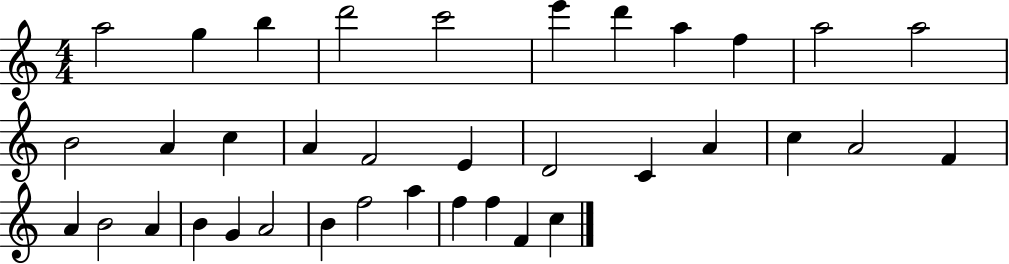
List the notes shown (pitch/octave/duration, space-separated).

A5/h G5/q B5/q D6/h C6/h E6/q D6/q A5/q F5/q A5/h A5/h B4/h A4/q C5/q A4/q F4/h E4/q D4/h C4/q A4/q C5/q A4/h F4/q A4/q B4/h A4/q B4/q G4/q A4/h B4/q F5/h A5/q F5/q F5/q F4/q C5/q